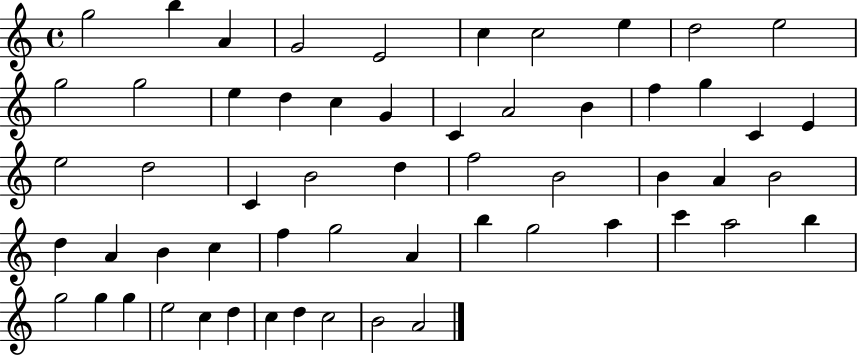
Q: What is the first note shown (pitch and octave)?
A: G5